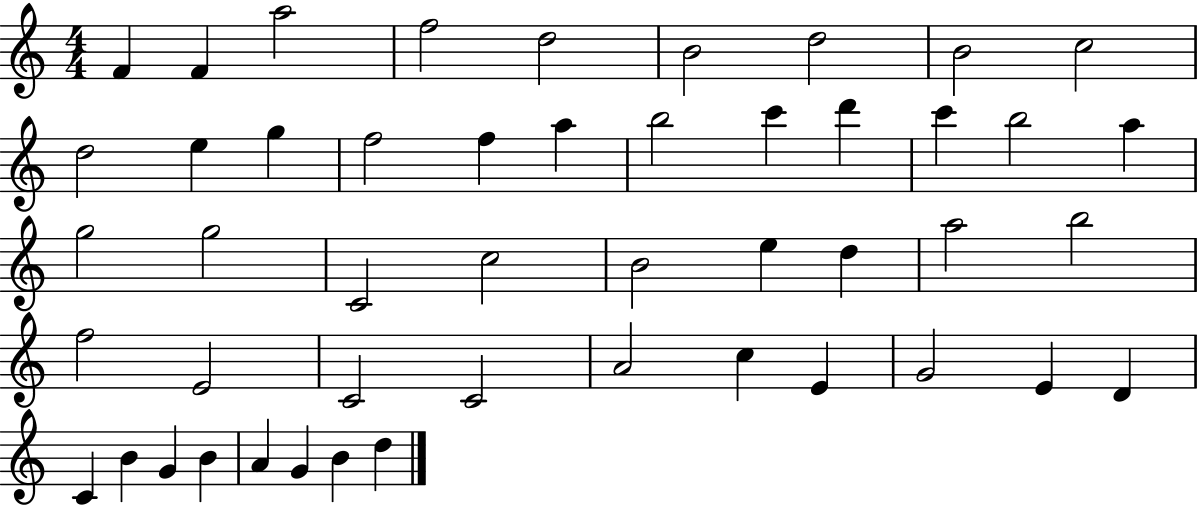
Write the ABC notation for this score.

X:1
T:
M:4/4
L:1/8
K:C
F2 F2 a4 | f4 d4 | B4 d4 | B4 c4 |
d4 e2 g2 | f4 f2 a2 | b4 c'2 d'2 | c'2 b4 a2 |
g4 g4 | C4 c4 | B4 e2 d2 | a4 b4 |
f4 E4 | C4 C4 | A4 c2 E2 | G4 E2 D2 |
C2 B2 G2 B2 | A2 G2 B2 d2 |]